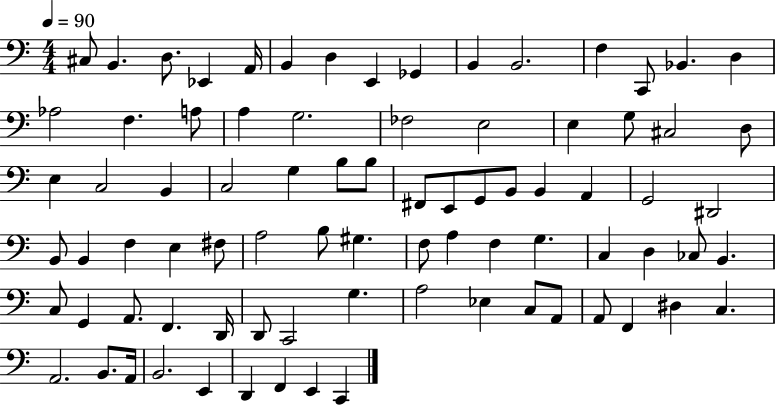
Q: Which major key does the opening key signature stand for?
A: C major